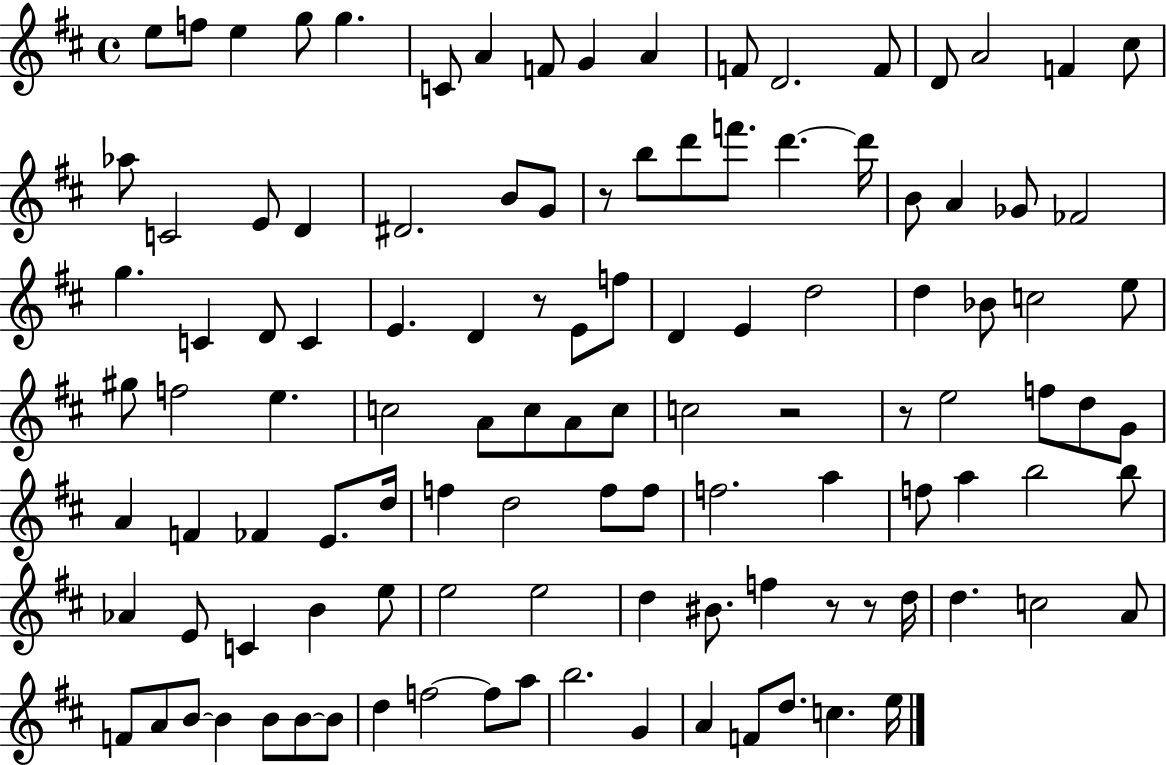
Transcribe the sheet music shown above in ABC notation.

X:1
T:
M:C
L:1/8
K:D
e =f e2 g g3 | =C A2 =F G2 A2 | =F D6 =F | D A4 =F2 c |
_a =C4 E D2 | ^D6 B G | z b d' =f'3/2 d'3- d'/2 | B A2 _G _F4 |
g3 =C2 D =C2 | E3 D2 z E =f | D2 E2 d4 | d2 _B =c4 e |
^g =f4 e3 | =c4 A =c A =c | =c4 z4 | z e4 =f d G |
A2 =F2 _F2 E3/2 d/2 | =f2 d4 =f =f | =f6 a2 | =f a2 b4 b |
_A2 E =C2 B2 e | e4 e4 | d2 ^B3/2 =f2 z z d/2 | d3 =c4 A |
=F A B- B2 B B- B | d2 =f4- =f a | b6 G2 | A2 =F d3/2 =c3 e/2 |]